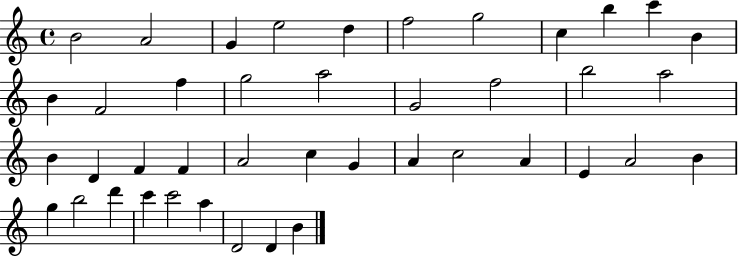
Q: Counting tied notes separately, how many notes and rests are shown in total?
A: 42